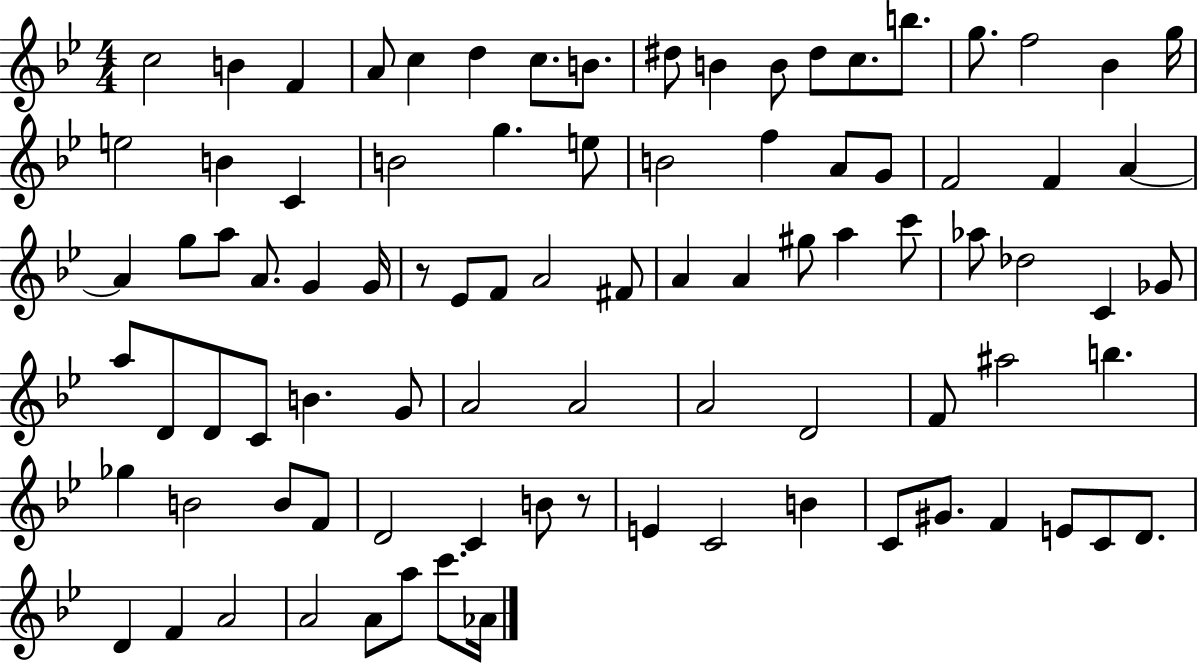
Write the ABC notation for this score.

X:1
T:
M:4/4
L:1/8
K:Bb
c4 =B2 F2 | A c2 d2 c3/2 =B3/2 | ^d =B2 =B ^d c3/2 =b3/2 | g3/2 f4 B2 g/2 |
=e4 =B2 C2 | =B4 g3 =e | =B4 f2 A G | F4 F2 A2- |
A2 g a A3/2 G2 G/2 | z E F A4 ^F | A2 A2 ^g a2 c' | _a _d4 C2 _G |
a D D C =B3 G | A4 A4 | A4 D4 | F ^a4 =b3 |
_g2 =B4 =B F | D4 C2 =B z | =E2 C4 =B2 | C ^G3/2 F2 =E C D3/2 |
D2 F2 A4 | A4 A a c'3/2 _A/2 |]